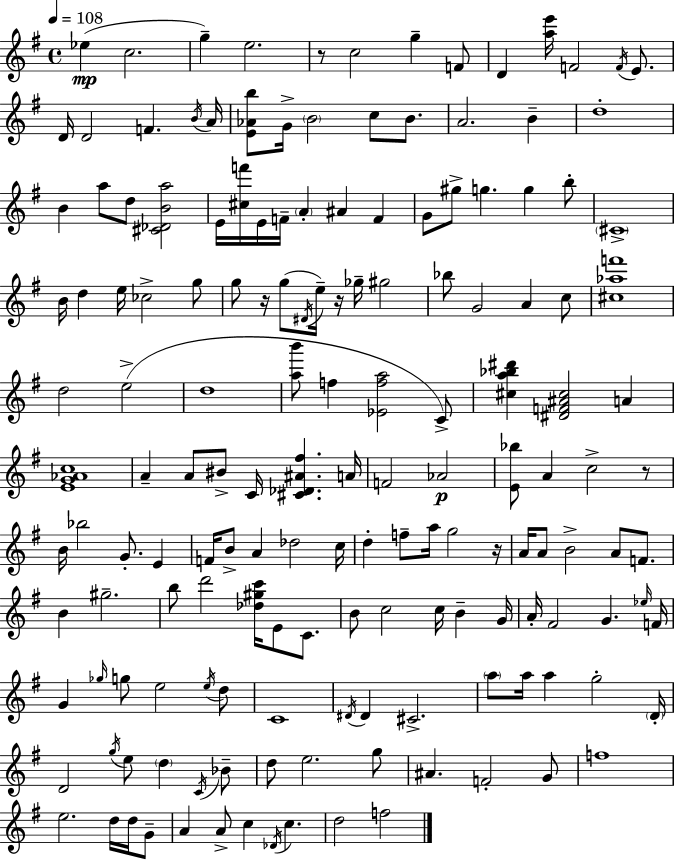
{
  \clef treble
  \time 4/4
  \defaultTimeSignature
  \key e \minor
  \tempo 4 = 108
  ees''4(\mp c''2. | g''4--) e''2. | r8 c''2 g''4-- f'8 | d'4 <a'' e'''>16 f'2 \acciaccatura { f'16 } e'8. | \break d'16 d'2 f'4. \acciaccatura { b'16 } a'16 | <e' aes' b''>8 g'16-> \parenthesize b'2 c''8 b'8. | a'2. b'4-- | d''1-. | \break b'4 a''8 d''8 <cis' des' b' a''>2 | e'16 <cis'' f'''>16 e'16 f'16-- \parenthesize a'4-. ais'4 f'4 | g'8 gis''8-> g''4. g''4 b''8-. | \parenthesize cis'1-> | \break b'16 d''4 e''16 ces''2-> g''8 | g''8 r16 g''8( \acciaccatura { dis'16 } e''16--) r16 ges''16-- gis''2 | bes''8 g'2 a'4 c''8 | <cis'' aes'' f'''>1 | \break d''2 e''2->( | d''1 | <a'' b'''>8 f''4 <ees' f'' a''>2 c'8->) | <cis'' a'' bes'' dis'''>4 <dis' f' ais' cis''>2 a'4 | \break <e' g' aes' c''>1 | a'4-- a'8 bis'8-> c'16 <cis' des' ais' fis''>4. a'16 | f'2 aes'2\p | <e' bes''>8 a'4 c''2-> r8 | \break b'16 bes''2 g'8.-. e'4 | f'16 b'8-> a'4 des''2 c''16 | d''4-. f''8-- a''16 g''2 r16 | a'16 a'8 b'2-> a'8 f'8. | \break b'4 gis''2.-- | b''8 d'''2 <des'' gis'' c'''>16 e'8 c'8. | b'8 c''2 c''16 b'4-- g'16 | a'16-. fis'2 g'4. \grace { ees''16 } f'16 | \break g'4 \grace { ges''16 } g''8 e''2 \acciaccatura { e''16 } d''8 | c'1 | \acciaccatura { dis'16 } dis'4 cis'2.-> | \parenthesize a''8 a''16 a''4 g''2-. \parenthesize d'16-. | \break d'2 \acciaccatura { g''16 } e''8 \parenthesize d''4 \acciaccatura { c'16 } bes'8-- | d''8 e''2. g''8 | ais'4. f'2-. g'8 | f''1 | \break e''2. d''16 d''16 g'8-- | a'4 a'8-> c''4 \acciaccatura { des'16 } c''4. | d''2 f''2 | \bar "|."
}